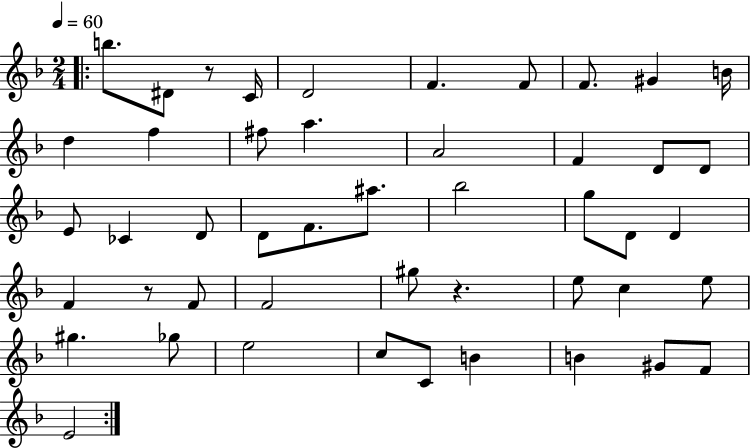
{
  \clef treble
  \numericTimeSignature
  \time 2/4
  \key f \major
  \tempo 4 = 60
  \repeat volta 2 { \bar ".|:" b''8. dis'8 r8 c'16 | d'2 | f'4. f'8 | f'8. gis'4 b'16 | \break d''4 f''4 | fis''8 a''4. | a'2 | f'4 d'8 d'8 | \break e'8 ces'4 d'8 | d'8 f'8. ais''8. | bes''2 | g''8 d'8 d'4 | \break f'4 r8 f'8 | f'2 | gis''8 r4. | e''8 c''4 e''8 | \break gis''4. ges''8 | e''2 | c''8 c'8 b'4 | b'4 gis'8 f'8 | \break e'2 | }
}